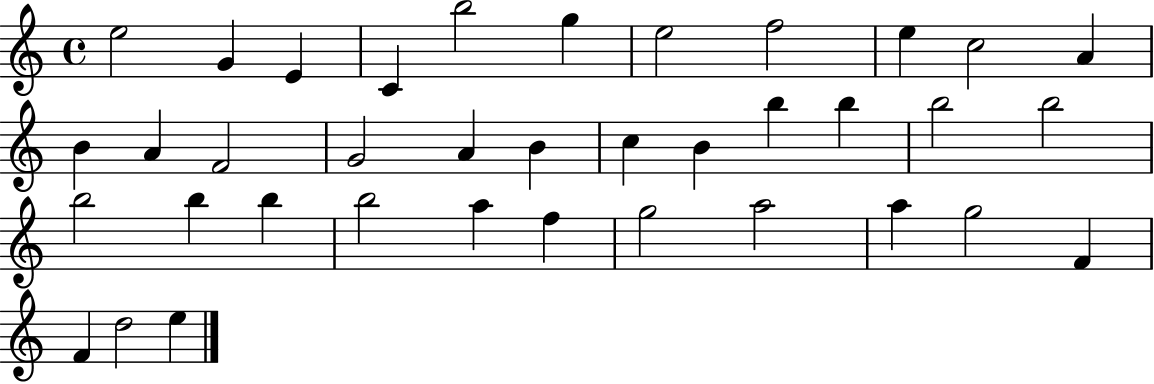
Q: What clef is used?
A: treble